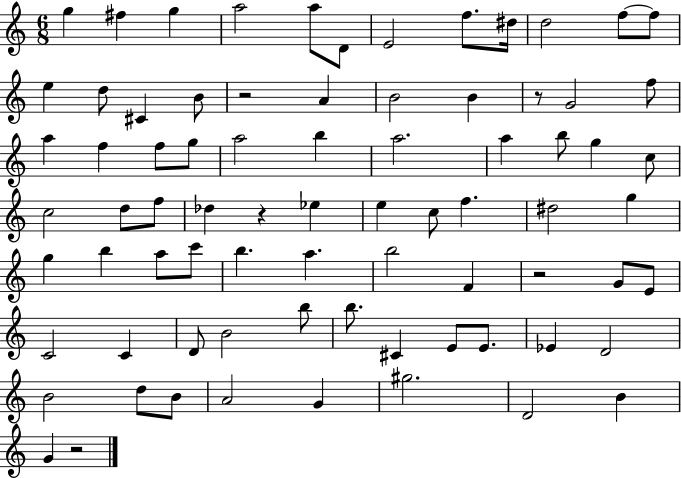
{
  \clef treble
  \numericTimeSignature
  \time 6/8
  \key c \major
  g''4 fis''4 g''4 | a''2 a''8 d'8 | e'2 f''8. dis''16 | d''2 f''8~ f''8 | \break e''4 d''8 cis'4 b'8 | r2 a'4 | b'2 b'4 | r8 g'2 f''8 | \break a''4 f''4 f''8 g''8 | a''2 b''4 | a''2. | a''4 b''8 g''4 c''8 | \break c''2 d''8 f''8 | des''4 r4 ees''4 | e''4 c''8 f''4. | dis''2 g''4 | \break g''4 b''4 a''8 c'''8 | b''4. a''4. | b''2 f'4 | r2 g'8 e'8 | \break c'2 c'4 | d'8 b'2 b''8 | b''8. cis'4 e'8 e'8. | ees'4 d'2 | \break b'2 d''8 b'8 | a'2 g'4 | gis''2. | d'2 b'4 | \break g'4 r2 | \bar "|."
}